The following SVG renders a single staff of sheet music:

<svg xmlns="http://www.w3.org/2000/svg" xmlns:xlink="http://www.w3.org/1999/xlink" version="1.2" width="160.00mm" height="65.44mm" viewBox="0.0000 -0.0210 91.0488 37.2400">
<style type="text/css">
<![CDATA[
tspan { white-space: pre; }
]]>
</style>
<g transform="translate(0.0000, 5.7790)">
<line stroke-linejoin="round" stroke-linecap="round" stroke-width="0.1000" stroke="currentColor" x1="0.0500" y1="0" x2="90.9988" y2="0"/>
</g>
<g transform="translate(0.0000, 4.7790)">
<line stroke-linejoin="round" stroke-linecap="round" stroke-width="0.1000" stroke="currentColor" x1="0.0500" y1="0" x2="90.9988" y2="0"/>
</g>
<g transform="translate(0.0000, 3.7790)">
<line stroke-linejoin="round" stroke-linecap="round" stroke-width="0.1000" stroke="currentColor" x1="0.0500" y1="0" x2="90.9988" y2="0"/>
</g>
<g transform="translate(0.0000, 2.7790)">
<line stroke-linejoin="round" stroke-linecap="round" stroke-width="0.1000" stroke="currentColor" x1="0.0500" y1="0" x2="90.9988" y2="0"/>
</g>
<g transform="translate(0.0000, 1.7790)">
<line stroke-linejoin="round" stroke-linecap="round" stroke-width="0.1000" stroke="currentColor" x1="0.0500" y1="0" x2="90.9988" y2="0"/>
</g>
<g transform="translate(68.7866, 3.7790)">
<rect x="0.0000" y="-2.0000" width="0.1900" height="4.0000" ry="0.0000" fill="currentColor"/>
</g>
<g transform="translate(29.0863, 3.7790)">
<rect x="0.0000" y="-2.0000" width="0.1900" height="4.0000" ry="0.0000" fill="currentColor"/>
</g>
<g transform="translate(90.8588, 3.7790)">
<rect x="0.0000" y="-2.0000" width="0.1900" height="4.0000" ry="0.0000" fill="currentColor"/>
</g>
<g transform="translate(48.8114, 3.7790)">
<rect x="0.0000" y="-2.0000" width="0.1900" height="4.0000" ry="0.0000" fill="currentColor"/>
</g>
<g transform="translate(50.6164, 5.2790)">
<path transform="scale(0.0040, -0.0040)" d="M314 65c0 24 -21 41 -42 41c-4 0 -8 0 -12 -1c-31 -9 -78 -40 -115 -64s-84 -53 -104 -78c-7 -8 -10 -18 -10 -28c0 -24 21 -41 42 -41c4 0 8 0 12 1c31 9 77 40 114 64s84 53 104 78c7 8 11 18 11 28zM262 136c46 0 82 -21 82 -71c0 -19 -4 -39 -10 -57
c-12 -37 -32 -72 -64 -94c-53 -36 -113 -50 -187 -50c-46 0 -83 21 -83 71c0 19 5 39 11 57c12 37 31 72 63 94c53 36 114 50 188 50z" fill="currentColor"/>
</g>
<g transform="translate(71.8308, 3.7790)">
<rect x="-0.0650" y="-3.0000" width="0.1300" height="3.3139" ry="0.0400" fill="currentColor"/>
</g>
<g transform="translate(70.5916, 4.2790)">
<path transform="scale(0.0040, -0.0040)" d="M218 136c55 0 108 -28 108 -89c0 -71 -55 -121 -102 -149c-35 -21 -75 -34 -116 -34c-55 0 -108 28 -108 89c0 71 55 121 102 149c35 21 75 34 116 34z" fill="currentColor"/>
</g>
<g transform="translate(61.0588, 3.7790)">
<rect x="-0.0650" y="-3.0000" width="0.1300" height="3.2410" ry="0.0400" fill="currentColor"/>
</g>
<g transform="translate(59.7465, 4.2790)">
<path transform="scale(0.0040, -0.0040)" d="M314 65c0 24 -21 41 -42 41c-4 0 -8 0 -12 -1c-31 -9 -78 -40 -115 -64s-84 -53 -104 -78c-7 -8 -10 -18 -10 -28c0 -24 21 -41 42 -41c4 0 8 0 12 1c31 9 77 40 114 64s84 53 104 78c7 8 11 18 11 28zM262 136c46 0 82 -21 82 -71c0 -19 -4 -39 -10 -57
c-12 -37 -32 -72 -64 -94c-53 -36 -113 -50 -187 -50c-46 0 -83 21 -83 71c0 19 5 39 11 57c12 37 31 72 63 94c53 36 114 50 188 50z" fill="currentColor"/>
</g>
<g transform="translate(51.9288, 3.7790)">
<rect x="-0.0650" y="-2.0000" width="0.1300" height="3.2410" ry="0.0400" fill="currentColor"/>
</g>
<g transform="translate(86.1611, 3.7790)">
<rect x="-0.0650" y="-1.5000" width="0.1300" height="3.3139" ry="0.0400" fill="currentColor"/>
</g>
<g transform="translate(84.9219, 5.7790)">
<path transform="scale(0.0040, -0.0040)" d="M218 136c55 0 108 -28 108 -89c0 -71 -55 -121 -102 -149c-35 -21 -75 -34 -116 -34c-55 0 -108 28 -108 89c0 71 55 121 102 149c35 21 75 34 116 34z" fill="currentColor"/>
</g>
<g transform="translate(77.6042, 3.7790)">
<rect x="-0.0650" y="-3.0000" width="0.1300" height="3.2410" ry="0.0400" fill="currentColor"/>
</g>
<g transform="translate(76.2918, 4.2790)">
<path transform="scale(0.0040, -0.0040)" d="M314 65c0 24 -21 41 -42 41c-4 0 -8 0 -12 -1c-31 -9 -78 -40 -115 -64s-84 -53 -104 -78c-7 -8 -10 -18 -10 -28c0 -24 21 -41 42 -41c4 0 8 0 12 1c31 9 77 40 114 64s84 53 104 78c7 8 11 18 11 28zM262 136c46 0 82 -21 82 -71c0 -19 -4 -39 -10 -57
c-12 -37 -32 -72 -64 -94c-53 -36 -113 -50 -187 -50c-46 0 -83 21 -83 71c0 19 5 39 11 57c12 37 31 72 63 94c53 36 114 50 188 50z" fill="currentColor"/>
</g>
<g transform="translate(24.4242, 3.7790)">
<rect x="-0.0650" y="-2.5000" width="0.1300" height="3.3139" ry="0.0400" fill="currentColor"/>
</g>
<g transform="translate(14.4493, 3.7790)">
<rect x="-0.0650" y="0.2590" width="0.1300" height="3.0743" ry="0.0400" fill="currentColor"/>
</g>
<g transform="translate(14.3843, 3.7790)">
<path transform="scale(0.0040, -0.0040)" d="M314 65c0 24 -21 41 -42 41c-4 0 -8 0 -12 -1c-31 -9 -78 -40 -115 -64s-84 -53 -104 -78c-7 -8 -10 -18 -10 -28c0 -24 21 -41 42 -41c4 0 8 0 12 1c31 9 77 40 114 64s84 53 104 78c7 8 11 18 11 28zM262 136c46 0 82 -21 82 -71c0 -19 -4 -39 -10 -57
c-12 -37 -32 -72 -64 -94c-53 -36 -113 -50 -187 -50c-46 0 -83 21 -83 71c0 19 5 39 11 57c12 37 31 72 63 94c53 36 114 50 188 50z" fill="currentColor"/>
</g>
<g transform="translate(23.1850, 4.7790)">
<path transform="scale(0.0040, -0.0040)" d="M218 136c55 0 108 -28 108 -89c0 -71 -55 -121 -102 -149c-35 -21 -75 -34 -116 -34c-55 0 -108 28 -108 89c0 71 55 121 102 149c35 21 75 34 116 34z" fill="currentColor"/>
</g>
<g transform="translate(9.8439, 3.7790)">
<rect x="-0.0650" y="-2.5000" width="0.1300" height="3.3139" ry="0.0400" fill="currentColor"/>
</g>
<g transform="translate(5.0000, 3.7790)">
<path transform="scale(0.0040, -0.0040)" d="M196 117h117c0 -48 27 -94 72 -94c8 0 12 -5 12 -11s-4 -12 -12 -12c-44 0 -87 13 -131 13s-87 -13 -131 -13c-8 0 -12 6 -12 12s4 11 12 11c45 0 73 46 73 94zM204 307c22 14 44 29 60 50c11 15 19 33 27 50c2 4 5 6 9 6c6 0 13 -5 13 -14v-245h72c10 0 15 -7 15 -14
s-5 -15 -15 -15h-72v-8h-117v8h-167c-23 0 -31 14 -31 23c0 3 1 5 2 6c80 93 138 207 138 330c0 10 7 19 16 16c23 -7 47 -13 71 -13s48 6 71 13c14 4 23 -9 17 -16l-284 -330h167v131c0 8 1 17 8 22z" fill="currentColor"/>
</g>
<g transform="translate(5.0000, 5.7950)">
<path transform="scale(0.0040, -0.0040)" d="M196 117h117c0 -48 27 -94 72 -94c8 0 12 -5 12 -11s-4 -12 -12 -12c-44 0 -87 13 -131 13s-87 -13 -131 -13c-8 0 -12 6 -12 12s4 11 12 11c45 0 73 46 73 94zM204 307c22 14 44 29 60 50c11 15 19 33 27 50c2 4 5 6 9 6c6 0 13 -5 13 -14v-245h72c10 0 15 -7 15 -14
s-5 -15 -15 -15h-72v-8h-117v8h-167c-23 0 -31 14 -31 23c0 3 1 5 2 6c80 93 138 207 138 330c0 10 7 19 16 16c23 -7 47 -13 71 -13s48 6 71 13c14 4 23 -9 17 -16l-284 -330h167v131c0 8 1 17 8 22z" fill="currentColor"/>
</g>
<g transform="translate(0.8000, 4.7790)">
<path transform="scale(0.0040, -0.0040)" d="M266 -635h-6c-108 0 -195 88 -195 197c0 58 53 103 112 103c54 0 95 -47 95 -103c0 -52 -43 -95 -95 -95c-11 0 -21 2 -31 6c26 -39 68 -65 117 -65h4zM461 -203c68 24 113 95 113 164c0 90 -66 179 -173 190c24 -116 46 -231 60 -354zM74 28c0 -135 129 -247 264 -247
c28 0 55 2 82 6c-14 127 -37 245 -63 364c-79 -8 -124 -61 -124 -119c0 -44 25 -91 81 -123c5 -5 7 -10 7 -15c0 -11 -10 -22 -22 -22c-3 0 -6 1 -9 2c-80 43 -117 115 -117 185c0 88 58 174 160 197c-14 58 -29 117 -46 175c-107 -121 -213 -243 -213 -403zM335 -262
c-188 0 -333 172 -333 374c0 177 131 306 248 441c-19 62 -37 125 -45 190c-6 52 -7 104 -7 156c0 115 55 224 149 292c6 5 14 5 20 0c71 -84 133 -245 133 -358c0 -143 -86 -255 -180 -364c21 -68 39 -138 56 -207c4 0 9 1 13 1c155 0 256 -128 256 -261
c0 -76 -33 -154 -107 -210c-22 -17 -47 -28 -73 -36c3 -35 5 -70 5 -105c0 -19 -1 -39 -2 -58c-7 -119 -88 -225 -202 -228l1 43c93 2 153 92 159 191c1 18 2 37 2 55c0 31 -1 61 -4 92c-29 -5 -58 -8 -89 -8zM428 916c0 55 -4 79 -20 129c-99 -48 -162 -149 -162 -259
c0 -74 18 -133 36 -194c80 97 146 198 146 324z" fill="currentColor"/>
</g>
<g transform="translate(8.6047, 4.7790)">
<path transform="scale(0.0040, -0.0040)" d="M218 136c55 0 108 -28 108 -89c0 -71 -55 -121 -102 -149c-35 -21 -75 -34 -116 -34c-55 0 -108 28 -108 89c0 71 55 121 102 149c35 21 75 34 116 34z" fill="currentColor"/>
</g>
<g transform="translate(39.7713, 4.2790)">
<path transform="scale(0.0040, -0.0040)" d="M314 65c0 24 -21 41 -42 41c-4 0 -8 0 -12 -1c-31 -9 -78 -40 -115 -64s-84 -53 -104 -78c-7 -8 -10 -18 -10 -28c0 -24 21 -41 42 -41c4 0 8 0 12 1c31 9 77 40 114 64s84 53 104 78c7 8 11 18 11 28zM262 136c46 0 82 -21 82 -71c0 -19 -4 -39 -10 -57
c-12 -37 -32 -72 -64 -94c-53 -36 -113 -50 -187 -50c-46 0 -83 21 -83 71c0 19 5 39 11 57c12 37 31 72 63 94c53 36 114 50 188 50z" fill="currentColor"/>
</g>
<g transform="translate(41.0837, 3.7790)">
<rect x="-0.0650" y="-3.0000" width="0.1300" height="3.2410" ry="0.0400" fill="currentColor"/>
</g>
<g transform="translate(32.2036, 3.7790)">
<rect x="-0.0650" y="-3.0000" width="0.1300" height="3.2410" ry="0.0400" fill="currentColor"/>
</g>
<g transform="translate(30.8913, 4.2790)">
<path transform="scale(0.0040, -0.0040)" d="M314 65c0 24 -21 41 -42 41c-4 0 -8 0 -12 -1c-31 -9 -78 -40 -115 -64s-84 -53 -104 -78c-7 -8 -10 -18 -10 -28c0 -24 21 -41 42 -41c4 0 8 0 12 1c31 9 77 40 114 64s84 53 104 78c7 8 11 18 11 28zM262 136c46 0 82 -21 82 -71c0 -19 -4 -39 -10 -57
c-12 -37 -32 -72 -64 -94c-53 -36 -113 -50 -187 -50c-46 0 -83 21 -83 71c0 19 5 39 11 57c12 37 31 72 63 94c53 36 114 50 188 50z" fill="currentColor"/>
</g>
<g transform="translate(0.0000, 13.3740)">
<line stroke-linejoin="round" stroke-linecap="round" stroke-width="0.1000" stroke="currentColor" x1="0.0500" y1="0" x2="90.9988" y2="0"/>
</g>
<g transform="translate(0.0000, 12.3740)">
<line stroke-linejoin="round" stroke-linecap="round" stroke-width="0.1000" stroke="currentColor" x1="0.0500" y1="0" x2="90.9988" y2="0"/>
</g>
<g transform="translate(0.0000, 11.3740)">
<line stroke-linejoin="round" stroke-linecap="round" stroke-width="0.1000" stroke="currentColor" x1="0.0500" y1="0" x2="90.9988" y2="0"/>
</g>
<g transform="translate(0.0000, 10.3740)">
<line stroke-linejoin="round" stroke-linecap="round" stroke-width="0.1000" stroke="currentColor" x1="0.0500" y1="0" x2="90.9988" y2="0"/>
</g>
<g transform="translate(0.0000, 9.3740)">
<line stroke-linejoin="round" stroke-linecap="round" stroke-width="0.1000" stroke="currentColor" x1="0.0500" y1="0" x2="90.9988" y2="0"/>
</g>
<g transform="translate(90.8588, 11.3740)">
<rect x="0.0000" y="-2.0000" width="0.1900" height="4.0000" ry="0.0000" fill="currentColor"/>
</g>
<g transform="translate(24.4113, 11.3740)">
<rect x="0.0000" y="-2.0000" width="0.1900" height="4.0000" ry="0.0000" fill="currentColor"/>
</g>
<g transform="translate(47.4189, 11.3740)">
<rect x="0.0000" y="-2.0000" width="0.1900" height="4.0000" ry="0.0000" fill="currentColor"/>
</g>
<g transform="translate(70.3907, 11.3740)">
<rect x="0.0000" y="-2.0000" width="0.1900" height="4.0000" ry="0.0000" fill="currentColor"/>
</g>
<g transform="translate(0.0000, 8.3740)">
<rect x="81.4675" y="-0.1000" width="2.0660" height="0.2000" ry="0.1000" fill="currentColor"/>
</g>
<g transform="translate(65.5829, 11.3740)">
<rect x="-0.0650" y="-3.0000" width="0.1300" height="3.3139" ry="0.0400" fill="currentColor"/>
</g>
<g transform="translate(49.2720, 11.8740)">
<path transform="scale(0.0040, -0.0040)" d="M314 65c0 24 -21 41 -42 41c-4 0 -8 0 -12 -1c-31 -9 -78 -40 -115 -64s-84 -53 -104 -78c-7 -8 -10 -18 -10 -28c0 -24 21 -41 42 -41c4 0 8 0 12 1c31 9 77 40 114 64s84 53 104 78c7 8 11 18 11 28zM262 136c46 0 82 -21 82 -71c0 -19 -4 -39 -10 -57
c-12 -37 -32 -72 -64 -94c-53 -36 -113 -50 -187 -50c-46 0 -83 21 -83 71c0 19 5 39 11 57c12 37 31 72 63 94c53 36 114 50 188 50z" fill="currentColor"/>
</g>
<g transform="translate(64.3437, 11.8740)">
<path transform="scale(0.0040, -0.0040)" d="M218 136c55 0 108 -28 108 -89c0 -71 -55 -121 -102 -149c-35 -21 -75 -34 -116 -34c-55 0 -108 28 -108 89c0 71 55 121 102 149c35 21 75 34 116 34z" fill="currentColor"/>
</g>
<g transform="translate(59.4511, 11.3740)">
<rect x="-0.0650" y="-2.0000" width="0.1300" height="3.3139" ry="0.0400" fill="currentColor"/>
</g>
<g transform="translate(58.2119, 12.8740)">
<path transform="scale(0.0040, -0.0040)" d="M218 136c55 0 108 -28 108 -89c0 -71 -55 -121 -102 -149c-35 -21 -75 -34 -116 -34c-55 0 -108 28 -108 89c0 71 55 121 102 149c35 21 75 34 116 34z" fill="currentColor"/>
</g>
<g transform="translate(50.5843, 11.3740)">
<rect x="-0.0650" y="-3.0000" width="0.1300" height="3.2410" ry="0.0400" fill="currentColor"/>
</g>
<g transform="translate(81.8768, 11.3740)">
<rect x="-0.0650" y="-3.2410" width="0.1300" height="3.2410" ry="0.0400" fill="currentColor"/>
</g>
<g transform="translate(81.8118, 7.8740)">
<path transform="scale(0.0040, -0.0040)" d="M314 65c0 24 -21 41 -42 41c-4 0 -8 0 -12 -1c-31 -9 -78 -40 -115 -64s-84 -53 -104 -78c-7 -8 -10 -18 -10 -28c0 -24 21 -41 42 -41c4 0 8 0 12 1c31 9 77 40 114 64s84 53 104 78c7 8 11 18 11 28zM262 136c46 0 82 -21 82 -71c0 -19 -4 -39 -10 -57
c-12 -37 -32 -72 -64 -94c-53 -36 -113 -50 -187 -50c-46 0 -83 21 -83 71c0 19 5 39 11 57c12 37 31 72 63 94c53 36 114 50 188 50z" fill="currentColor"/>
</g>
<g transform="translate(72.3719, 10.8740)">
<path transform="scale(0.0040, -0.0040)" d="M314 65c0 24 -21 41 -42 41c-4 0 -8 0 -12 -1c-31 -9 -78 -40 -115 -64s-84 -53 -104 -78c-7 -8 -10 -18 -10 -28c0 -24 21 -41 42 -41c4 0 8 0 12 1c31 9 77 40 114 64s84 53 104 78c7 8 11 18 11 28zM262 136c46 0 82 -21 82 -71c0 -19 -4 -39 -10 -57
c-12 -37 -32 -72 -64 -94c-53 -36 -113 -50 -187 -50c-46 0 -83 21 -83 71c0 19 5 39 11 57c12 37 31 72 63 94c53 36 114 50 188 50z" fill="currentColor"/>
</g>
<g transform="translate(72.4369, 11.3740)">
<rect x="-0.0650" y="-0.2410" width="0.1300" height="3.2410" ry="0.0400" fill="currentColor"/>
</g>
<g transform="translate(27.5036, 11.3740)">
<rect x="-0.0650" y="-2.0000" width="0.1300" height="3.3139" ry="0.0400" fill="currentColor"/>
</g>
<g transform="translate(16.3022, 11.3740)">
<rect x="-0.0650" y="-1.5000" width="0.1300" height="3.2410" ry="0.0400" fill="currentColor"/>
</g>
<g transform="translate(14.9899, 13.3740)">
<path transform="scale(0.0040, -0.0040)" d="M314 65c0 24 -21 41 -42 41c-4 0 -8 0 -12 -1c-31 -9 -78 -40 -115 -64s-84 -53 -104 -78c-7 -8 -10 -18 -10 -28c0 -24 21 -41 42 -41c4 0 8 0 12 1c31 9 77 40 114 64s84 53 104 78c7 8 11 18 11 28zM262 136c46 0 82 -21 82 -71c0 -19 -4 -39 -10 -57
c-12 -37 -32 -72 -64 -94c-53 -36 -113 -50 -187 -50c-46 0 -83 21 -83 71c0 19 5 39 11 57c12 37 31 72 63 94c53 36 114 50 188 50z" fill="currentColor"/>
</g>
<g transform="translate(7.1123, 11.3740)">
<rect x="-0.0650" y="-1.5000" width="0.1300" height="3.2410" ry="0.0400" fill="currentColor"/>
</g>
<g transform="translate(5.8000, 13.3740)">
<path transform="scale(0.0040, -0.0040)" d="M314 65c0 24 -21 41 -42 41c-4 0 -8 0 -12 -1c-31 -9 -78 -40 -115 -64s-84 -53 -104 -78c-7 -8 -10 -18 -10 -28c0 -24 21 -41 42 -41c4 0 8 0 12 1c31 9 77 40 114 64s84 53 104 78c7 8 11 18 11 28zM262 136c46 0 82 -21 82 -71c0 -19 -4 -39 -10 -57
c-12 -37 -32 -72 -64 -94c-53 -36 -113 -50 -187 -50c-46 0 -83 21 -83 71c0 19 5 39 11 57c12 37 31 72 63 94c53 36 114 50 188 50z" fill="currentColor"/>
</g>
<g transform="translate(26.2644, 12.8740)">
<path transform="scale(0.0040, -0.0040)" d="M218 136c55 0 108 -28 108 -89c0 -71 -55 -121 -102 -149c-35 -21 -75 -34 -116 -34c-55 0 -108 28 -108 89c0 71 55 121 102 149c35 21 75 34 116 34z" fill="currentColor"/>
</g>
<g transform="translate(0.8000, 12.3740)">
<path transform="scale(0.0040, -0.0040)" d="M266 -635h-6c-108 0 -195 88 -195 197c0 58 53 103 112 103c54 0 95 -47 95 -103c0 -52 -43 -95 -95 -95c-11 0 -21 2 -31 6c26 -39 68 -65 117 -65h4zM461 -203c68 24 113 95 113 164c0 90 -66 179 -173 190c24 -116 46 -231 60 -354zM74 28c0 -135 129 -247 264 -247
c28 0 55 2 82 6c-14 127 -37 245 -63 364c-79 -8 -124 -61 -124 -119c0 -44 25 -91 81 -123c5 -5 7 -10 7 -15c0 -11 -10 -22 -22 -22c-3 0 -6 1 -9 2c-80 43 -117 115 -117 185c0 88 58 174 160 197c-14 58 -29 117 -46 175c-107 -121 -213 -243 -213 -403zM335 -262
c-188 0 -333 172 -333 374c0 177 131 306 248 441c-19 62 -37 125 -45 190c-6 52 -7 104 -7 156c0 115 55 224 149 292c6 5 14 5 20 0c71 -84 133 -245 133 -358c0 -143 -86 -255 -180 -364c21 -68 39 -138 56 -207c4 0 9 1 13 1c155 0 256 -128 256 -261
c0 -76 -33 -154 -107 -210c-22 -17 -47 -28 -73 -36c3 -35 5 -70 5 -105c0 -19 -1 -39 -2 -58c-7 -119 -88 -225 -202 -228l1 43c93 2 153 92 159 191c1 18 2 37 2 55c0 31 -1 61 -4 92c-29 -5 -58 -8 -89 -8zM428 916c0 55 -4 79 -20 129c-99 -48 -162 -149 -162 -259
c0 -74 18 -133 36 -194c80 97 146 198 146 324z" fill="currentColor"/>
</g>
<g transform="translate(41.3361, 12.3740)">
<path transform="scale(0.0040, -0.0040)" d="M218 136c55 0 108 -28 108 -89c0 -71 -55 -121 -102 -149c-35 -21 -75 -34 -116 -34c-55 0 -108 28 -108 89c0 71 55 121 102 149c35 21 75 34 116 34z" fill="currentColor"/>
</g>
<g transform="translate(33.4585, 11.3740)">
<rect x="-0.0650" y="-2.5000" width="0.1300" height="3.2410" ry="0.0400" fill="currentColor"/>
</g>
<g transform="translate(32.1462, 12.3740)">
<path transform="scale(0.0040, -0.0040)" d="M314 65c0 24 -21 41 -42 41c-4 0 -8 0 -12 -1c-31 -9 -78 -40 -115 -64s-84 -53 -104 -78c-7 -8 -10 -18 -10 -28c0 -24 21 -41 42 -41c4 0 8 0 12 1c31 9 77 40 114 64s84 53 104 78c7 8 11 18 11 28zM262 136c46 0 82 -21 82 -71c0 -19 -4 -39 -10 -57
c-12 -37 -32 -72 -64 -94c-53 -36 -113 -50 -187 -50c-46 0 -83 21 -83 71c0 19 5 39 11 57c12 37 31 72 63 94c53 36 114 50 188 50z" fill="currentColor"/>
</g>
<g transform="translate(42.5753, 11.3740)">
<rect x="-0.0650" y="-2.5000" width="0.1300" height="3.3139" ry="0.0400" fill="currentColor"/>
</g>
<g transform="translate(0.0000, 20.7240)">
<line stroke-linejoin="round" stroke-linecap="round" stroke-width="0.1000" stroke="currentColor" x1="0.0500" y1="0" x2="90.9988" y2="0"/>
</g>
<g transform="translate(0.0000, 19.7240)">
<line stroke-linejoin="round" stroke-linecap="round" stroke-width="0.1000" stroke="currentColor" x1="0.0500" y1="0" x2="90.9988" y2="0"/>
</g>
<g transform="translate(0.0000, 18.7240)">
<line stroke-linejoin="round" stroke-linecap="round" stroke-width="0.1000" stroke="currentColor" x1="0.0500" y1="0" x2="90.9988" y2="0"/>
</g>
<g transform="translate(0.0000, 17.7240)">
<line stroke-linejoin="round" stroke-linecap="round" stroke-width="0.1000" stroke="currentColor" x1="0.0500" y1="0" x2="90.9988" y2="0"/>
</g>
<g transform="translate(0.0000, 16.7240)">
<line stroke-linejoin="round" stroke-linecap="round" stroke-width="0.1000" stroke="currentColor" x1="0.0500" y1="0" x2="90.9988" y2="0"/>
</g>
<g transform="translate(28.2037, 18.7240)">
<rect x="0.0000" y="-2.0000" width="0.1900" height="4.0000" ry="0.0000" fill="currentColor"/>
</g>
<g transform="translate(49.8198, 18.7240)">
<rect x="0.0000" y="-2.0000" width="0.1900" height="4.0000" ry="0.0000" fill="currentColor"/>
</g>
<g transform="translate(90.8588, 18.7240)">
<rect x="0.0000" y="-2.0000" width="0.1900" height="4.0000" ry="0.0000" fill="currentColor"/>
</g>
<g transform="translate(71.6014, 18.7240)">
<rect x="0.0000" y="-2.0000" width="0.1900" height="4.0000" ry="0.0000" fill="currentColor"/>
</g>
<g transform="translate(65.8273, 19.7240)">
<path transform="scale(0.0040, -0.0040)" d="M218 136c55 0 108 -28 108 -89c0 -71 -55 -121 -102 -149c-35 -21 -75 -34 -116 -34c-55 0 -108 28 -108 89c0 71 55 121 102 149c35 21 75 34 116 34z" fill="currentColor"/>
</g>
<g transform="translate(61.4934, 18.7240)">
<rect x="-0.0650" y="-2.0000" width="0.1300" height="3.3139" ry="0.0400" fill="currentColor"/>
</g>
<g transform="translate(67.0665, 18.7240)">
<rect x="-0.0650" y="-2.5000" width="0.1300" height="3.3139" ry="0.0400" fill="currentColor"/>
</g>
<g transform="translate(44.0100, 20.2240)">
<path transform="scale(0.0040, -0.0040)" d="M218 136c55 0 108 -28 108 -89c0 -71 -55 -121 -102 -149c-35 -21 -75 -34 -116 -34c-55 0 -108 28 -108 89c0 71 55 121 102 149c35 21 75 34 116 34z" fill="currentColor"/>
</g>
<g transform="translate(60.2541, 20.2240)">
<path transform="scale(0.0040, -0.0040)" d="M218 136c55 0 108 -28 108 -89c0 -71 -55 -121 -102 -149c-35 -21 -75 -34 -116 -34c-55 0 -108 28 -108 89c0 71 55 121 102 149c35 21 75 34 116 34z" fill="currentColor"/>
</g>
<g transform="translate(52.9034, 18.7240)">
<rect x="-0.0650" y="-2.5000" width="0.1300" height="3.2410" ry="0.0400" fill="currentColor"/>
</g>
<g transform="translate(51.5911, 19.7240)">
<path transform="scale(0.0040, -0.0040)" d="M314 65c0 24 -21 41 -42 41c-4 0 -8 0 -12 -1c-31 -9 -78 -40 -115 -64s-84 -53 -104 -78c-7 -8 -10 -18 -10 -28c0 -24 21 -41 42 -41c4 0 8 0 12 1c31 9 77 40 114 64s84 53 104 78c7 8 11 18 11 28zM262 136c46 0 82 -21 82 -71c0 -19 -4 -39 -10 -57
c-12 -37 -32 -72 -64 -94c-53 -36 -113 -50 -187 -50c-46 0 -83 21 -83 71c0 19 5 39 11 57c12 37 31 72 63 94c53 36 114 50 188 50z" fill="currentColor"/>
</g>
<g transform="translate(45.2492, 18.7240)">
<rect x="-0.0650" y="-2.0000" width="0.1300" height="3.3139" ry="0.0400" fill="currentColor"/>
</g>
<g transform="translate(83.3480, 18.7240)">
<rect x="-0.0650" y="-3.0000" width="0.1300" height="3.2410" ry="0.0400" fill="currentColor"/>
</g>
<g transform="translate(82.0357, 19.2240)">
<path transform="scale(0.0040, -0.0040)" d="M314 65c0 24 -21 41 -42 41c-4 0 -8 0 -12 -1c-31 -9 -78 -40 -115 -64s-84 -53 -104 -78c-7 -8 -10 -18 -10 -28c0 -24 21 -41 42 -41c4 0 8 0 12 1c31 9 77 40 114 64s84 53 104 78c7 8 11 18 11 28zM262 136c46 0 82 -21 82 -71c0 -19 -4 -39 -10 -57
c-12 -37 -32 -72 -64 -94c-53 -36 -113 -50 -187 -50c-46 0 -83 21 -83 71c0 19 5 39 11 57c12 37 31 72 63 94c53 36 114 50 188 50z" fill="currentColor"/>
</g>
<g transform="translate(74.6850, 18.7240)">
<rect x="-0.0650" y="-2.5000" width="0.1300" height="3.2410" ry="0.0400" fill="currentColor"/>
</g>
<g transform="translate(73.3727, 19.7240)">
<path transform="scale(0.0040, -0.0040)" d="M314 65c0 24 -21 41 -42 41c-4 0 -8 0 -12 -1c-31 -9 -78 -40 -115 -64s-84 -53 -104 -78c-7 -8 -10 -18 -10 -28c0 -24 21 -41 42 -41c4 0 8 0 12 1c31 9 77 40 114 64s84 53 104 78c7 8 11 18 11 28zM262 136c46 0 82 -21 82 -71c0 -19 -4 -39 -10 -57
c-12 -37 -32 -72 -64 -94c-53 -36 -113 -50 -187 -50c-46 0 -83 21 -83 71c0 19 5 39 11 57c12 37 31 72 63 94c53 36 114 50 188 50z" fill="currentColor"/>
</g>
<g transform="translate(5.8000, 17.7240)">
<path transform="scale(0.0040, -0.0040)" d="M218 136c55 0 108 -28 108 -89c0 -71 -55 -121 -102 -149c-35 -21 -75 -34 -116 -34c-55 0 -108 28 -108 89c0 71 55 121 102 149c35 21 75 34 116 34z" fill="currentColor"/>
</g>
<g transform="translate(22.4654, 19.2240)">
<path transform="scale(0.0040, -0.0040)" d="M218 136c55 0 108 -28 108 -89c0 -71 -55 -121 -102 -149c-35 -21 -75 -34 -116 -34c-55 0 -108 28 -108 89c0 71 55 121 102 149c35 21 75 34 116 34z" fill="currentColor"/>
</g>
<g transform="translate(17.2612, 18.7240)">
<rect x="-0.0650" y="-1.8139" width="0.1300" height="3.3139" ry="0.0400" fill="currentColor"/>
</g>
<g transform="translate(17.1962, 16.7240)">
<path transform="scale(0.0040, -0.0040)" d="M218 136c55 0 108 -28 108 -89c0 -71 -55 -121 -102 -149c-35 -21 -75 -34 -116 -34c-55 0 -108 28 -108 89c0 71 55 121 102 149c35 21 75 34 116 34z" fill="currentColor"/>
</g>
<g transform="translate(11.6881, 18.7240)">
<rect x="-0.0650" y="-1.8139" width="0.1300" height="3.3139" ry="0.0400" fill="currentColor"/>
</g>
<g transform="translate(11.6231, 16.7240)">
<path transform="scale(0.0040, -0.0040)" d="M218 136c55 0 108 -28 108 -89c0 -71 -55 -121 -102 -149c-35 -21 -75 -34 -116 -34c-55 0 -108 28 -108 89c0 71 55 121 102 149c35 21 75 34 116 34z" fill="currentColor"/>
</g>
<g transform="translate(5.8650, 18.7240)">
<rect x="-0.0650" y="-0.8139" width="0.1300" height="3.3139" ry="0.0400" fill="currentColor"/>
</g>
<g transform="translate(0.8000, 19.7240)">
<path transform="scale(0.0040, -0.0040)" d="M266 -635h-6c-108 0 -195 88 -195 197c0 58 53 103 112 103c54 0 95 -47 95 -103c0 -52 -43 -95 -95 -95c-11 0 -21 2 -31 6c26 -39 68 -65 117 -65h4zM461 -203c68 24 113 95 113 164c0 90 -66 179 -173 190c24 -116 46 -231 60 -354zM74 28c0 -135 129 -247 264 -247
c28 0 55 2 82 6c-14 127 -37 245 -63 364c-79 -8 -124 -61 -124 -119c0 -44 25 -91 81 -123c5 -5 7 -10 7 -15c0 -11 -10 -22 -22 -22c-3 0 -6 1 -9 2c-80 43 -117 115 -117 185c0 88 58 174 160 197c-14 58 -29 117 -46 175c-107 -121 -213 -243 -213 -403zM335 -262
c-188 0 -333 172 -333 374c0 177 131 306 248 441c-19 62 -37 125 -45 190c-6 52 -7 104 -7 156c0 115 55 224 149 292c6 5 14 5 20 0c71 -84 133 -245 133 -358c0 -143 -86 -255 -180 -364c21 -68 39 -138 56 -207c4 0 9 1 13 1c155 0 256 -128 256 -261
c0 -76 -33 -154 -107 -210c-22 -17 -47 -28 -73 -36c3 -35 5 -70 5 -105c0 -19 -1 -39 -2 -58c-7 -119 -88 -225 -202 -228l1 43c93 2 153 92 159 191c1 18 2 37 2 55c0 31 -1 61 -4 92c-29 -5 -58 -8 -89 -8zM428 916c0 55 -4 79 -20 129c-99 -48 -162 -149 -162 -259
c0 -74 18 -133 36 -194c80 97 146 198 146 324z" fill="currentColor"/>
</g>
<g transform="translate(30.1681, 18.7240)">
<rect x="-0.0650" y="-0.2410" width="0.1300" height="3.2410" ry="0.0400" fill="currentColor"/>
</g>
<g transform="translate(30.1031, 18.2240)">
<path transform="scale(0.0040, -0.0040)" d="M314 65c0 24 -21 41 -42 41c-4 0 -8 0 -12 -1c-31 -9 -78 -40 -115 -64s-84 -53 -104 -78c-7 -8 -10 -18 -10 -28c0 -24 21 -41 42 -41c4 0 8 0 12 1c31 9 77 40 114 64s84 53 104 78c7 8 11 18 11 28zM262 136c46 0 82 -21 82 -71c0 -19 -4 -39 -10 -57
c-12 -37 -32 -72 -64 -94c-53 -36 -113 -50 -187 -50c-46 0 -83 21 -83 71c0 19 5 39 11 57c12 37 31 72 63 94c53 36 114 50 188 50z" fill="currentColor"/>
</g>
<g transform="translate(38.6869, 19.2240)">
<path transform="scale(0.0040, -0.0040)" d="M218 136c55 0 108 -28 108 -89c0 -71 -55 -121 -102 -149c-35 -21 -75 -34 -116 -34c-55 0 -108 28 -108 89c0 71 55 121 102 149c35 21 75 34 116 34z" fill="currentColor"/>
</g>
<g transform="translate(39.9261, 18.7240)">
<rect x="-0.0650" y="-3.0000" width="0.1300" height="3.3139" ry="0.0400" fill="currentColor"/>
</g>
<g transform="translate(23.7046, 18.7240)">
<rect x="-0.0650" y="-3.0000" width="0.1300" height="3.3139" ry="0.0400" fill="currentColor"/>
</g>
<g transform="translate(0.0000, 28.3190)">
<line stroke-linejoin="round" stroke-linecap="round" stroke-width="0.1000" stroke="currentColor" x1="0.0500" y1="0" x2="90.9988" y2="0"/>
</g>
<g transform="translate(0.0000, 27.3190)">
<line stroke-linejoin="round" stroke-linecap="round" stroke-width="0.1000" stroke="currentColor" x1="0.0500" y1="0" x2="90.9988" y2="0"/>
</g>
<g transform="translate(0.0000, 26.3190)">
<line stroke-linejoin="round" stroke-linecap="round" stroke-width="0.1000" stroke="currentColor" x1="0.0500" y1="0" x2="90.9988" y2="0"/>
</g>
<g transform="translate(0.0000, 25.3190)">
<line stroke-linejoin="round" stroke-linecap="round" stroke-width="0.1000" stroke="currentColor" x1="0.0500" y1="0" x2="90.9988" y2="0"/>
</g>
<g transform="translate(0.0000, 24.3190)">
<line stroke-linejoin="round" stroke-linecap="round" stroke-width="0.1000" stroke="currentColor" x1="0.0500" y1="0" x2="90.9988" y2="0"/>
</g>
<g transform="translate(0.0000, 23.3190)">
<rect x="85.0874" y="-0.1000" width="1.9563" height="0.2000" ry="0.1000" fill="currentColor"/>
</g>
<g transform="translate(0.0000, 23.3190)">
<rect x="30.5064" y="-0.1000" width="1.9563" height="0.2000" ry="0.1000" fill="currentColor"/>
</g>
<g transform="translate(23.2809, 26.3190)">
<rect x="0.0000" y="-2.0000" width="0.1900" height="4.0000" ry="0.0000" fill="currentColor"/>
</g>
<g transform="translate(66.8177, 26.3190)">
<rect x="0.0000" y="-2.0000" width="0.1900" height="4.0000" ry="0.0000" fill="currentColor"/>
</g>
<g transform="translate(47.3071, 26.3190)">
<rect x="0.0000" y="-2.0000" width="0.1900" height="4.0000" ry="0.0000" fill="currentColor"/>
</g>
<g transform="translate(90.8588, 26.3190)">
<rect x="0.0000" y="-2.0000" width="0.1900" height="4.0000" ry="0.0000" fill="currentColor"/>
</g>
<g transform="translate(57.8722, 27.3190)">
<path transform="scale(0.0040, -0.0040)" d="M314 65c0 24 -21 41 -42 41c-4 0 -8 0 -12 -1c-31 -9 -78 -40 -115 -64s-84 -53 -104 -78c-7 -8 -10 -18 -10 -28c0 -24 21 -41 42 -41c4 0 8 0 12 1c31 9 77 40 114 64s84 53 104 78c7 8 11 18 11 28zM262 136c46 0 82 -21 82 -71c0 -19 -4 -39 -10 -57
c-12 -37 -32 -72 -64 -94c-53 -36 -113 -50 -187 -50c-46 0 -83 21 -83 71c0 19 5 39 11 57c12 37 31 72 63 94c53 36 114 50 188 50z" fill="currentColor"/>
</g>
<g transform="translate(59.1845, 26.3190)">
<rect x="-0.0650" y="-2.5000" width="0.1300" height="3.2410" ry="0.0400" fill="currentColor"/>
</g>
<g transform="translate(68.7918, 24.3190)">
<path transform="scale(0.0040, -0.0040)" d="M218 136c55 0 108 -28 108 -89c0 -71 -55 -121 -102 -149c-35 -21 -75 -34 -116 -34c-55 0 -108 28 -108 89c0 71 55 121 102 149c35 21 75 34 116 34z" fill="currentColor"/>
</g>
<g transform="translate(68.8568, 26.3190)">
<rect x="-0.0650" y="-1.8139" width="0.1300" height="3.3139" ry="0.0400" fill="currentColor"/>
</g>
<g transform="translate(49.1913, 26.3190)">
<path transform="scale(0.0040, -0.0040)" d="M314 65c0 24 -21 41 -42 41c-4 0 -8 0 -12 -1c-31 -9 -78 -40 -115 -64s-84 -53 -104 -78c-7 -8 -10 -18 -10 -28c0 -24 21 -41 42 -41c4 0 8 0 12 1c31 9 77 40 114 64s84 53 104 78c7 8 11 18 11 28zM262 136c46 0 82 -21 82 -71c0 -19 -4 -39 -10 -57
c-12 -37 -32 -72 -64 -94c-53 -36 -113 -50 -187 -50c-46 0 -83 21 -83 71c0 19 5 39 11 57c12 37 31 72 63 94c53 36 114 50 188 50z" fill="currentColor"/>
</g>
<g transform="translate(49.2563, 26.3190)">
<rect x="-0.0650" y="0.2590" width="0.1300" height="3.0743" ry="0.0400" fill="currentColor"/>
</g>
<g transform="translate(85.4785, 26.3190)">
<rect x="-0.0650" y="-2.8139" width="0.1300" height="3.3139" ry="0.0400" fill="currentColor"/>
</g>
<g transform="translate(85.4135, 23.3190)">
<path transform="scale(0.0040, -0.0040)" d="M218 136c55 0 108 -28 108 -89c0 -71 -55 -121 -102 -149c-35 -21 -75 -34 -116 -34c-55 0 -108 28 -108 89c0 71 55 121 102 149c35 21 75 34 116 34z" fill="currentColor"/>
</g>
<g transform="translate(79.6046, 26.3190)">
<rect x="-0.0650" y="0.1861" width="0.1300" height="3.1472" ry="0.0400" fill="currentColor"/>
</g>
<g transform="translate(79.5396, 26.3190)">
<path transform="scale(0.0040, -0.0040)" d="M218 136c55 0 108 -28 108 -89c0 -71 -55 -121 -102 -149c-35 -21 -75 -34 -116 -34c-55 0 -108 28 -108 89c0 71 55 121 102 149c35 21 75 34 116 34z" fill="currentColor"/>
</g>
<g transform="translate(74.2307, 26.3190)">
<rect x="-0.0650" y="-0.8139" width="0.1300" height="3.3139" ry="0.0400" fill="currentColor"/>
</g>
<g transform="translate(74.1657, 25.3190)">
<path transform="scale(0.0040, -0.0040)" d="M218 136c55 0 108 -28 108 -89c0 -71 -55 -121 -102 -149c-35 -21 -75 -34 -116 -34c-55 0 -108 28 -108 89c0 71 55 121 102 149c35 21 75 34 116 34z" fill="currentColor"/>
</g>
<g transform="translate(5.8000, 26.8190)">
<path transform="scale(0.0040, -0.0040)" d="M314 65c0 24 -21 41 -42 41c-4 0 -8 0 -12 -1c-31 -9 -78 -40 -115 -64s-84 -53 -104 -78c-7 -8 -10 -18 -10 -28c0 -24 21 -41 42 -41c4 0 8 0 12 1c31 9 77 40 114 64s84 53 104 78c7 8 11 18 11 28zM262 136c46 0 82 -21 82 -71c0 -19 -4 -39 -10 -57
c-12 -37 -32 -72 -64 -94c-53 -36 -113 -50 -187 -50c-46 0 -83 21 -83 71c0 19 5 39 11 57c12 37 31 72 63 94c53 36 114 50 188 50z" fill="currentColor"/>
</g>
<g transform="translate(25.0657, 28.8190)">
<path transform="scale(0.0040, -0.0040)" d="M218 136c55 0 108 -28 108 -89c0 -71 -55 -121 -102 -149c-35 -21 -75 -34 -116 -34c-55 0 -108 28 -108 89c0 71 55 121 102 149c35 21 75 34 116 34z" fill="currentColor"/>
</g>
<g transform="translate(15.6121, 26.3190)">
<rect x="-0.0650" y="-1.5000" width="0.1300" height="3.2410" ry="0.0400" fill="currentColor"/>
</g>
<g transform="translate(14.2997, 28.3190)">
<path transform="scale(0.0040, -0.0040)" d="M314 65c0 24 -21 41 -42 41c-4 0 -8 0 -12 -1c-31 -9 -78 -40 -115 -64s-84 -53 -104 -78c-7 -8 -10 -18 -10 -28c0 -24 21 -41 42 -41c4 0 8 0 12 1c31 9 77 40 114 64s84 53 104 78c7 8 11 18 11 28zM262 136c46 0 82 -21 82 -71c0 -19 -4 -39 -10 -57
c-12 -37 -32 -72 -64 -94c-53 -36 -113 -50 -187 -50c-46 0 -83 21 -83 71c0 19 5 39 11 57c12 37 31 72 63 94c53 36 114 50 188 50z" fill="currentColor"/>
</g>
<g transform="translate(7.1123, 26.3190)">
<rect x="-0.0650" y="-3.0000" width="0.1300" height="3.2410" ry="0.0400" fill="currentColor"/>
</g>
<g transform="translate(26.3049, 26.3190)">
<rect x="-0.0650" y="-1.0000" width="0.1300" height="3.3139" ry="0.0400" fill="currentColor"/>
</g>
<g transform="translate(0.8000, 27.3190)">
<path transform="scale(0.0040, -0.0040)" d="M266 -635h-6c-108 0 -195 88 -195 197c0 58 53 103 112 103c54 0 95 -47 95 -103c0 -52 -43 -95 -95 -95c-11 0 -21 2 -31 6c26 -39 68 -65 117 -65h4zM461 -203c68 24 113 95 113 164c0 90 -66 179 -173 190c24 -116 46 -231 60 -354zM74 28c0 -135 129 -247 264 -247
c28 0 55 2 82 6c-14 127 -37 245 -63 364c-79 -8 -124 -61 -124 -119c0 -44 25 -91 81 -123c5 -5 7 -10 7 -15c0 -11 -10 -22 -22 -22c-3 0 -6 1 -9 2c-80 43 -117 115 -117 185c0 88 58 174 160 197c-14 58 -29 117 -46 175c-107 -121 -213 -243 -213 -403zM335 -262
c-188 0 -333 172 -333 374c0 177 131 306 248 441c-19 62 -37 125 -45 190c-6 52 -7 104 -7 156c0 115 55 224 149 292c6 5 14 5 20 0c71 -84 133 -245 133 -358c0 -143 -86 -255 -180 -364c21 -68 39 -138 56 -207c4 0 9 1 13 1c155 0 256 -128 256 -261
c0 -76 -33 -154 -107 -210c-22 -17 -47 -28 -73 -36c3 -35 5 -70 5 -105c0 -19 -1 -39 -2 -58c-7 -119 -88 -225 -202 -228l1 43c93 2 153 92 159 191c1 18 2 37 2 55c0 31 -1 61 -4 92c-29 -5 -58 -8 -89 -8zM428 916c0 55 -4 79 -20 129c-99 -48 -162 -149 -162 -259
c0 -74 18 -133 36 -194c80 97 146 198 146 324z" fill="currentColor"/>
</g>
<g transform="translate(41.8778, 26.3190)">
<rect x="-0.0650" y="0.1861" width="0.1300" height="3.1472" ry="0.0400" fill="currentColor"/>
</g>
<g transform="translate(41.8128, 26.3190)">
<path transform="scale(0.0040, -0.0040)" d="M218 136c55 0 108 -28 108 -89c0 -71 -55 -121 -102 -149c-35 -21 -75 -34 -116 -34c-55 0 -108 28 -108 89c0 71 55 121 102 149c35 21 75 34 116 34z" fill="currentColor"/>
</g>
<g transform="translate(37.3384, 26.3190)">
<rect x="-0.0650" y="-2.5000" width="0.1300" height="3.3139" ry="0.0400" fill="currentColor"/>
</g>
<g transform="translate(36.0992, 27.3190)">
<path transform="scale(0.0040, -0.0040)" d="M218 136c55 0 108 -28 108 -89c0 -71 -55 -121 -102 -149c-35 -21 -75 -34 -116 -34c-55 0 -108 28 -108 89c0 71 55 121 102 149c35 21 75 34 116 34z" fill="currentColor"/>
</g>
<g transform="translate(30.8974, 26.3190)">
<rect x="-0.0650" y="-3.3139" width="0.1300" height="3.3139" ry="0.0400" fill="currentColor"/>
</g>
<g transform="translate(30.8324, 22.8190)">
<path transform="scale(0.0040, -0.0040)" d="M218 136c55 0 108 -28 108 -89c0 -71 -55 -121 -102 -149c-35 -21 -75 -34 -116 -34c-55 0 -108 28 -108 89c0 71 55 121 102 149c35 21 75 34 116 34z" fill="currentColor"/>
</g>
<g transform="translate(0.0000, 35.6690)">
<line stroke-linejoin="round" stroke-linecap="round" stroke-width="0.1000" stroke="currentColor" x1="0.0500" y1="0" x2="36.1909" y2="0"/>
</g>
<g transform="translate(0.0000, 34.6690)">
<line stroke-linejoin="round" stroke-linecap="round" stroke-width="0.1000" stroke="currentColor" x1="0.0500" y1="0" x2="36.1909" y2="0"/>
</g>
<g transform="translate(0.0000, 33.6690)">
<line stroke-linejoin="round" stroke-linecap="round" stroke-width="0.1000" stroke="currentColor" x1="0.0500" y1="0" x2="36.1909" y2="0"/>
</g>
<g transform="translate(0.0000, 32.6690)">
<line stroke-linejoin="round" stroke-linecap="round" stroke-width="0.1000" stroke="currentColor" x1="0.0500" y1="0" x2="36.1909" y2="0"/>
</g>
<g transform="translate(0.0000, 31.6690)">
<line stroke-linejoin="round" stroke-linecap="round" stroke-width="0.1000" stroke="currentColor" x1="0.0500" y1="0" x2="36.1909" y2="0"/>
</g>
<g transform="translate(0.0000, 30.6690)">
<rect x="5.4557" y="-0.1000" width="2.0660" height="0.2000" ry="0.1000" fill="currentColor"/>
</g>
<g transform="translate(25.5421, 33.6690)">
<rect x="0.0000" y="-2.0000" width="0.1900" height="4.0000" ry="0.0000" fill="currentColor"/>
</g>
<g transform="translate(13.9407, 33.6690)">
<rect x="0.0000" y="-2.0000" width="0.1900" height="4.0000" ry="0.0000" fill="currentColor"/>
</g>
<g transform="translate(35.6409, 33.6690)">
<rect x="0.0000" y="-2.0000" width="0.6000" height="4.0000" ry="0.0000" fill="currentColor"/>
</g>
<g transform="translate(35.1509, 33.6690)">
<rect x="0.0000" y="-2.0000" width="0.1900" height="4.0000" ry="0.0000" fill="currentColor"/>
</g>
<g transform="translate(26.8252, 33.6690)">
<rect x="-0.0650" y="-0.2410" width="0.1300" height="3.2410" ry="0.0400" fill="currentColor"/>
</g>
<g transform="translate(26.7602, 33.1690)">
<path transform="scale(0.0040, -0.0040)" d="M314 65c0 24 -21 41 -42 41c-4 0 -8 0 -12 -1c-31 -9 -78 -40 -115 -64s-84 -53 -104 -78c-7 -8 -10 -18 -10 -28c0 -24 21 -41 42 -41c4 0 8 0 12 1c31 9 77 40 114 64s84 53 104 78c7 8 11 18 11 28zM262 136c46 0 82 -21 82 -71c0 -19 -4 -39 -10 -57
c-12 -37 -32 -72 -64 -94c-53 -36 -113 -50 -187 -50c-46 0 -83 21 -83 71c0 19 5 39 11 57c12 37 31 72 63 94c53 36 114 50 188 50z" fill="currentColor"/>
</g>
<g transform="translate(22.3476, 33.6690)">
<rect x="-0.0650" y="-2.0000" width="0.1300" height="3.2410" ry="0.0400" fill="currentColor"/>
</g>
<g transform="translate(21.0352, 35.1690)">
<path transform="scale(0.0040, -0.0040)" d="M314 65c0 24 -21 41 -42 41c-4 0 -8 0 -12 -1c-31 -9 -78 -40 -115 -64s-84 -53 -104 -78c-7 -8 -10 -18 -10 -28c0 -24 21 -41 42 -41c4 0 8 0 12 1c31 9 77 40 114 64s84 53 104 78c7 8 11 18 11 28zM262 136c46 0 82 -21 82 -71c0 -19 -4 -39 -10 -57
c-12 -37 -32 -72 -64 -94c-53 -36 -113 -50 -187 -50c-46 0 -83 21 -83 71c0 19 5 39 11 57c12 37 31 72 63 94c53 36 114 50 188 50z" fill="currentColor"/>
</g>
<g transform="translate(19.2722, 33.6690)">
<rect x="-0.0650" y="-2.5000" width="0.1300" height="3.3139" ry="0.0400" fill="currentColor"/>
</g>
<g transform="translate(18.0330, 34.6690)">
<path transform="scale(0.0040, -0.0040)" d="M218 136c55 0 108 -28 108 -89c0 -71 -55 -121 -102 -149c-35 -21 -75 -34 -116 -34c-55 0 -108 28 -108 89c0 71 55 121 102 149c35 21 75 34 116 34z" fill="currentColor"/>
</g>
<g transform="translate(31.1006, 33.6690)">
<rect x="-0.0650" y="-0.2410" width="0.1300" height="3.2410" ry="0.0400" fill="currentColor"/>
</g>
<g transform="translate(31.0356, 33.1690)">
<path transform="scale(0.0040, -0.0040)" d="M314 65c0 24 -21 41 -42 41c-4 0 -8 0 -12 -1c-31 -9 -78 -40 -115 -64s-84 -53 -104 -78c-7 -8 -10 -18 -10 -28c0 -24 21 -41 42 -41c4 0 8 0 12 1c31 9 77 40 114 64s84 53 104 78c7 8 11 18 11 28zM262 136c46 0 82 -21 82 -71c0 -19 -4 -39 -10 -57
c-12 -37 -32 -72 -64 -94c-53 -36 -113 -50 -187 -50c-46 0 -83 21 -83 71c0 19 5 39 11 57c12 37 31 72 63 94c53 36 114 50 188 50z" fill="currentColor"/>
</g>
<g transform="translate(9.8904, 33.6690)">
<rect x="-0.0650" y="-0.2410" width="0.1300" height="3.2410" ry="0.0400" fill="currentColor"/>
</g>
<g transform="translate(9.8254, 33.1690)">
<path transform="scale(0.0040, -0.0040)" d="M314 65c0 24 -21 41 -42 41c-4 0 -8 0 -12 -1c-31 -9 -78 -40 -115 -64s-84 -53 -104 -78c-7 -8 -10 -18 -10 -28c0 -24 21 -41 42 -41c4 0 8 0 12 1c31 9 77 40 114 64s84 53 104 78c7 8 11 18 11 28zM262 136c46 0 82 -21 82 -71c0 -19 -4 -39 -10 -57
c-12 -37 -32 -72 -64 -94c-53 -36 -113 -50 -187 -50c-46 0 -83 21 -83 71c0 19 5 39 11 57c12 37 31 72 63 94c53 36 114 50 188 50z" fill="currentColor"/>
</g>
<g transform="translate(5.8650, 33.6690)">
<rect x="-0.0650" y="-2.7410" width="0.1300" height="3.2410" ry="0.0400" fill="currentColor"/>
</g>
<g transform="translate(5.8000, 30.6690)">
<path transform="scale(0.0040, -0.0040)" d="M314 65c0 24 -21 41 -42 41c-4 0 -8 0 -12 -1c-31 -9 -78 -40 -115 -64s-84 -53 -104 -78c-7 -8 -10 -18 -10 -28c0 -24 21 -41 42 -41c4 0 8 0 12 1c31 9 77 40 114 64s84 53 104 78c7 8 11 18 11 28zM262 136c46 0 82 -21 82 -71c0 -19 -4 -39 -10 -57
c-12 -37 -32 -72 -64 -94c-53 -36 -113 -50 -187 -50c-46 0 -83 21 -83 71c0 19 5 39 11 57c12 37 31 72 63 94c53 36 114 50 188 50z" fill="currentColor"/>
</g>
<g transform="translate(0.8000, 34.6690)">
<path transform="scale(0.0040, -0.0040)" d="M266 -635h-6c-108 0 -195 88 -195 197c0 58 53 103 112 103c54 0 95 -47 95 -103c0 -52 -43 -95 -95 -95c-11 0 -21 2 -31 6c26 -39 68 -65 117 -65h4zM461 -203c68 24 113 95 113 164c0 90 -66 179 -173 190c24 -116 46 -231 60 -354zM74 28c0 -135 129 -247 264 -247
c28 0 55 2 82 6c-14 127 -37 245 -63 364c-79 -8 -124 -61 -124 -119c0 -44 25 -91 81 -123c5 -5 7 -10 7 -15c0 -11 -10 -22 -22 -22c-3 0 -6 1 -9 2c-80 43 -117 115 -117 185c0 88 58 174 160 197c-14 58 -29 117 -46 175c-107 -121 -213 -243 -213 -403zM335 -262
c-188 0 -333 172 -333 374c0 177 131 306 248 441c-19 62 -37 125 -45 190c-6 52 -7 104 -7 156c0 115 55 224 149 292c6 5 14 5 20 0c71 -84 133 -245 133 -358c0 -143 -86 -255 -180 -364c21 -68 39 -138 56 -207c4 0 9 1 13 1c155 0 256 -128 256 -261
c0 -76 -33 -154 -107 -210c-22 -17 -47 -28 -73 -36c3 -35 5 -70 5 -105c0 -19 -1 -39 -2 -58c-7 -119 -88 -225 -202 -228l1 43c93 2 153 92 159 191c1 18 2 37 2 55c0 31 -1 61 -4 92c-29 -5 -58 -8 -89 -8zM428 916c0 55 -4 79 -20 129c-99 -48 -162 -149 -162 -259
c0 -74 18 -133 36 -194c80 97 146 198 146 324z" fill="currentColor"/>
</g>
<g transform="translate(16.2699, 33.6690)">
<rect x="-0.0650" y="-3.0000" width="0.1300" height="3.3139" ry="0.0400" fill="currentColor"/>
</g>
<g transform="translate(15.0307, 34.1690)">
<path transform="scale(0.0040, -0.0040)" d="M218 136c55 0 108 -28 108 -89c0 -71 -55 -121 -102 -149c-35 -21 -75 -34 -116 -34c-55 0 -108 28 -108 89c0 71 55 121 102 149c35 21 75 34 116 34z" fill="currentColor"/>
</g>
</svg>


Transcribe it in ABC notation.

X:1
T:
M:4/4
L:1/8
K:C
G2 B4 G2 | A4 A4 | F4 A4 | A2 A4 E2 |
E4 E4 | F2 G4 G2 | A4 F2 A2 | c4 b4 |
d2 f2 f2 A2 | c4 A2 F2 | G4 F2 G2 | G4 A4 |
A4 E4 | D2 b2 G2 B2 | B4 G4 | f2 d2 B2 a2 |
a4 c4 | A2 G2 F4 | c4 c4 |]